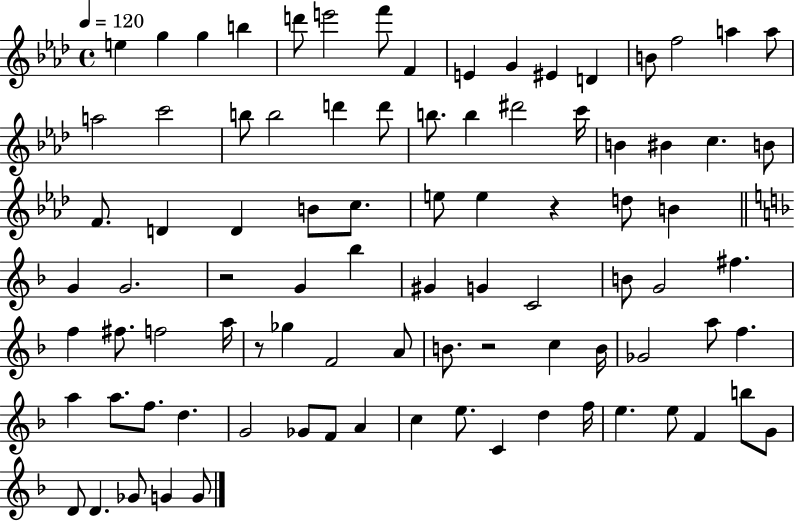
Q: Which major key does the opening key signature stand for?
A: Ab major